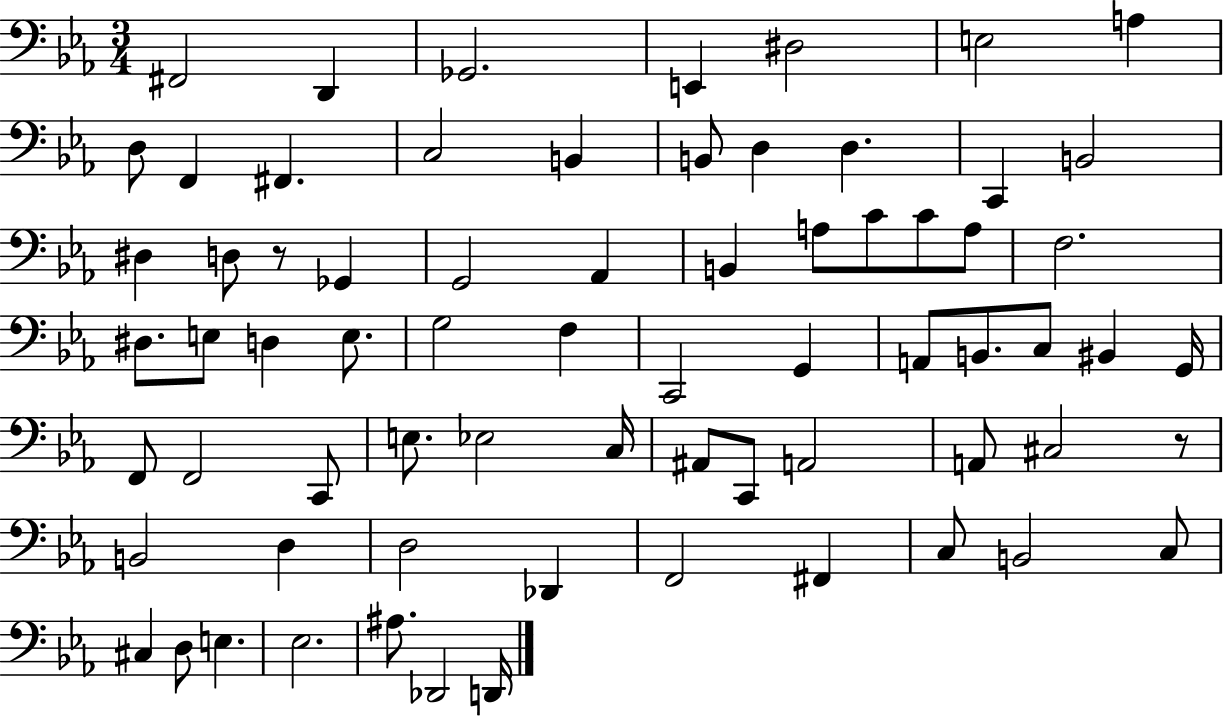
F#2/h D2/q Gb2/h. E2/q D#3/h E3/h A3/q D3/e F2/q F#2/q. C3/h B2/q B2/e D3/q D3/q. C2/q B2/h D#3/q D3/e R/e Gb2/q G2/h Ab2/q B2/q A3/e C4/e C4/e A3/e F3/h. D#3/e. E3/e D3/q E3/e. G3/h F3/q C2/h G2/q A2/e B2/e. C3/e B#2/q G2/s F2/e F2/h C2/e E3/e. Eb3/h C3/s A#2/e C2/e A2/h A2/e C#3/h R/e B2/h D3/q D3/h Db2/q F2/h F#2/q C3/e B2/h C3/e C#3/q D3/e E3/q. Eb3/h. A#3/e. Db2/h D2/s